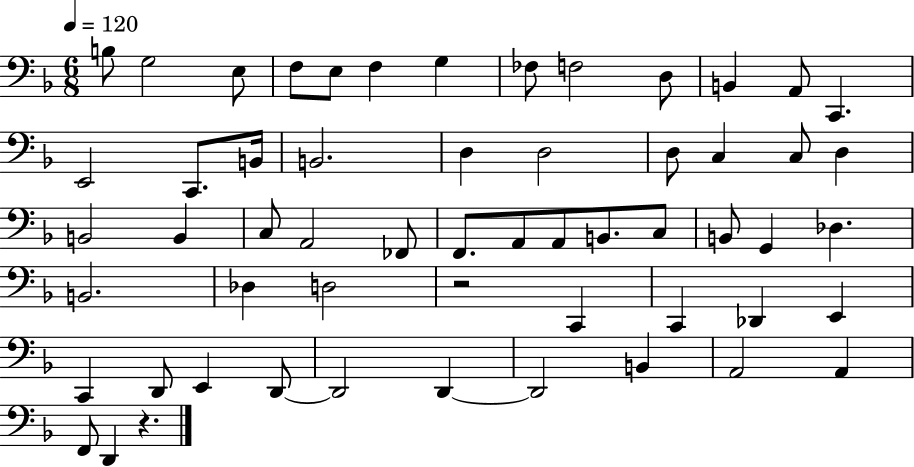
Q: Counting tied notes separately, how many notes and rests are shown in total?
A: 57